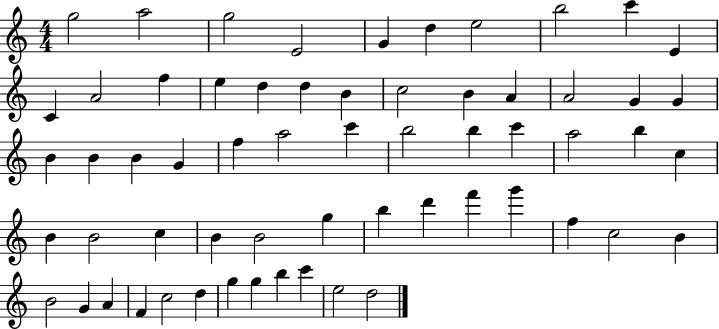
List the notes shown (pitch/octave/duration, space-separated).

G5/h A5/h G5/h E4/h G4/q D5/q E5/h B5/h C6/q E4/q C4/q A4/h F5/q E5/q D5/q D5/q B4/q C5/h B4/q A4/q A4/h G4/q G4/q B4/q B4/q B4/q G4/q F5/q A5/h C6/q B5/h B5/q C6/q A5/h B5/q C5/q B4/q B4/h C5/q B4/q B4/h G5/q B5/q D6/q F6/q G6/q F5/q C5/h B4/q B4/h G4/q A4/q F4/q C5/h D5/q G5/q G5/q B5/q C6/q E5/h D5/h